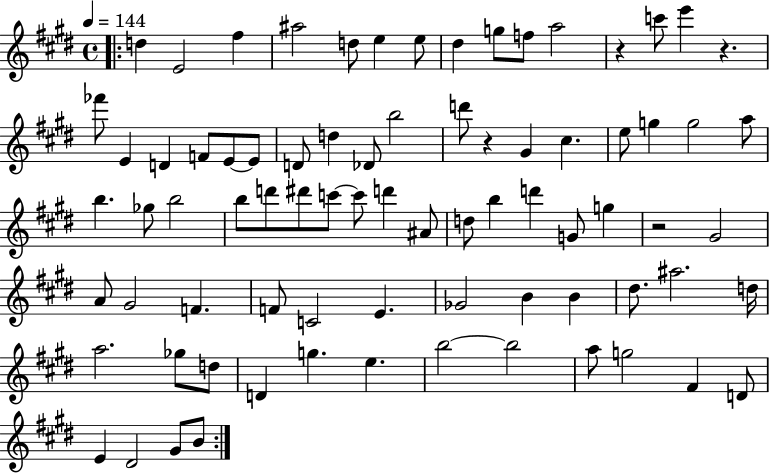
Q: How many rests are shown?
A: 4